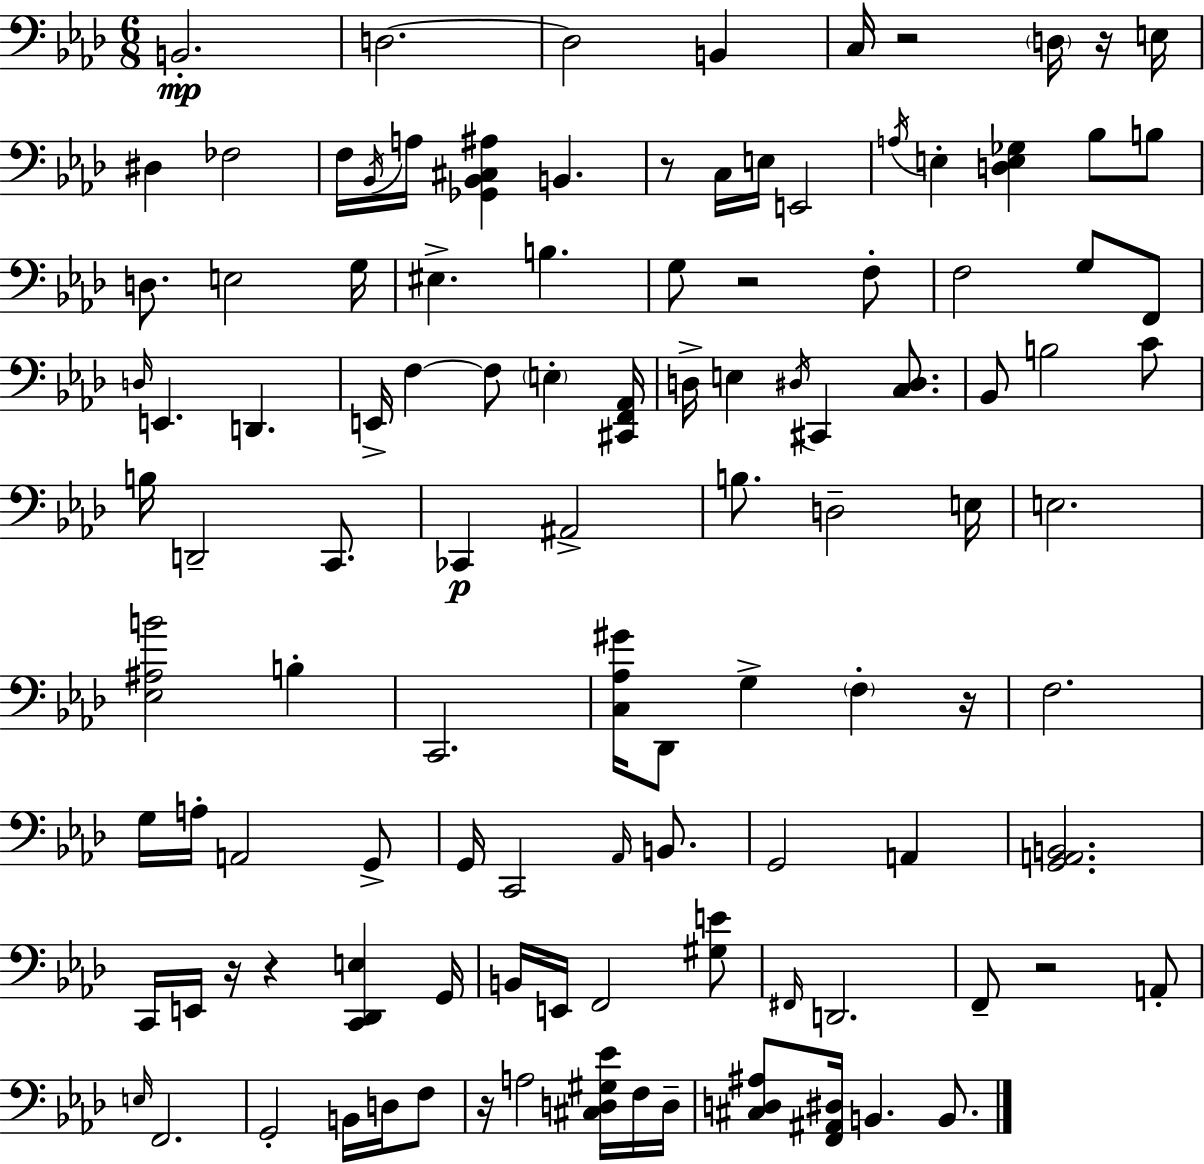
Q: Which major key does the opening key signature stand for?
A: Ab major